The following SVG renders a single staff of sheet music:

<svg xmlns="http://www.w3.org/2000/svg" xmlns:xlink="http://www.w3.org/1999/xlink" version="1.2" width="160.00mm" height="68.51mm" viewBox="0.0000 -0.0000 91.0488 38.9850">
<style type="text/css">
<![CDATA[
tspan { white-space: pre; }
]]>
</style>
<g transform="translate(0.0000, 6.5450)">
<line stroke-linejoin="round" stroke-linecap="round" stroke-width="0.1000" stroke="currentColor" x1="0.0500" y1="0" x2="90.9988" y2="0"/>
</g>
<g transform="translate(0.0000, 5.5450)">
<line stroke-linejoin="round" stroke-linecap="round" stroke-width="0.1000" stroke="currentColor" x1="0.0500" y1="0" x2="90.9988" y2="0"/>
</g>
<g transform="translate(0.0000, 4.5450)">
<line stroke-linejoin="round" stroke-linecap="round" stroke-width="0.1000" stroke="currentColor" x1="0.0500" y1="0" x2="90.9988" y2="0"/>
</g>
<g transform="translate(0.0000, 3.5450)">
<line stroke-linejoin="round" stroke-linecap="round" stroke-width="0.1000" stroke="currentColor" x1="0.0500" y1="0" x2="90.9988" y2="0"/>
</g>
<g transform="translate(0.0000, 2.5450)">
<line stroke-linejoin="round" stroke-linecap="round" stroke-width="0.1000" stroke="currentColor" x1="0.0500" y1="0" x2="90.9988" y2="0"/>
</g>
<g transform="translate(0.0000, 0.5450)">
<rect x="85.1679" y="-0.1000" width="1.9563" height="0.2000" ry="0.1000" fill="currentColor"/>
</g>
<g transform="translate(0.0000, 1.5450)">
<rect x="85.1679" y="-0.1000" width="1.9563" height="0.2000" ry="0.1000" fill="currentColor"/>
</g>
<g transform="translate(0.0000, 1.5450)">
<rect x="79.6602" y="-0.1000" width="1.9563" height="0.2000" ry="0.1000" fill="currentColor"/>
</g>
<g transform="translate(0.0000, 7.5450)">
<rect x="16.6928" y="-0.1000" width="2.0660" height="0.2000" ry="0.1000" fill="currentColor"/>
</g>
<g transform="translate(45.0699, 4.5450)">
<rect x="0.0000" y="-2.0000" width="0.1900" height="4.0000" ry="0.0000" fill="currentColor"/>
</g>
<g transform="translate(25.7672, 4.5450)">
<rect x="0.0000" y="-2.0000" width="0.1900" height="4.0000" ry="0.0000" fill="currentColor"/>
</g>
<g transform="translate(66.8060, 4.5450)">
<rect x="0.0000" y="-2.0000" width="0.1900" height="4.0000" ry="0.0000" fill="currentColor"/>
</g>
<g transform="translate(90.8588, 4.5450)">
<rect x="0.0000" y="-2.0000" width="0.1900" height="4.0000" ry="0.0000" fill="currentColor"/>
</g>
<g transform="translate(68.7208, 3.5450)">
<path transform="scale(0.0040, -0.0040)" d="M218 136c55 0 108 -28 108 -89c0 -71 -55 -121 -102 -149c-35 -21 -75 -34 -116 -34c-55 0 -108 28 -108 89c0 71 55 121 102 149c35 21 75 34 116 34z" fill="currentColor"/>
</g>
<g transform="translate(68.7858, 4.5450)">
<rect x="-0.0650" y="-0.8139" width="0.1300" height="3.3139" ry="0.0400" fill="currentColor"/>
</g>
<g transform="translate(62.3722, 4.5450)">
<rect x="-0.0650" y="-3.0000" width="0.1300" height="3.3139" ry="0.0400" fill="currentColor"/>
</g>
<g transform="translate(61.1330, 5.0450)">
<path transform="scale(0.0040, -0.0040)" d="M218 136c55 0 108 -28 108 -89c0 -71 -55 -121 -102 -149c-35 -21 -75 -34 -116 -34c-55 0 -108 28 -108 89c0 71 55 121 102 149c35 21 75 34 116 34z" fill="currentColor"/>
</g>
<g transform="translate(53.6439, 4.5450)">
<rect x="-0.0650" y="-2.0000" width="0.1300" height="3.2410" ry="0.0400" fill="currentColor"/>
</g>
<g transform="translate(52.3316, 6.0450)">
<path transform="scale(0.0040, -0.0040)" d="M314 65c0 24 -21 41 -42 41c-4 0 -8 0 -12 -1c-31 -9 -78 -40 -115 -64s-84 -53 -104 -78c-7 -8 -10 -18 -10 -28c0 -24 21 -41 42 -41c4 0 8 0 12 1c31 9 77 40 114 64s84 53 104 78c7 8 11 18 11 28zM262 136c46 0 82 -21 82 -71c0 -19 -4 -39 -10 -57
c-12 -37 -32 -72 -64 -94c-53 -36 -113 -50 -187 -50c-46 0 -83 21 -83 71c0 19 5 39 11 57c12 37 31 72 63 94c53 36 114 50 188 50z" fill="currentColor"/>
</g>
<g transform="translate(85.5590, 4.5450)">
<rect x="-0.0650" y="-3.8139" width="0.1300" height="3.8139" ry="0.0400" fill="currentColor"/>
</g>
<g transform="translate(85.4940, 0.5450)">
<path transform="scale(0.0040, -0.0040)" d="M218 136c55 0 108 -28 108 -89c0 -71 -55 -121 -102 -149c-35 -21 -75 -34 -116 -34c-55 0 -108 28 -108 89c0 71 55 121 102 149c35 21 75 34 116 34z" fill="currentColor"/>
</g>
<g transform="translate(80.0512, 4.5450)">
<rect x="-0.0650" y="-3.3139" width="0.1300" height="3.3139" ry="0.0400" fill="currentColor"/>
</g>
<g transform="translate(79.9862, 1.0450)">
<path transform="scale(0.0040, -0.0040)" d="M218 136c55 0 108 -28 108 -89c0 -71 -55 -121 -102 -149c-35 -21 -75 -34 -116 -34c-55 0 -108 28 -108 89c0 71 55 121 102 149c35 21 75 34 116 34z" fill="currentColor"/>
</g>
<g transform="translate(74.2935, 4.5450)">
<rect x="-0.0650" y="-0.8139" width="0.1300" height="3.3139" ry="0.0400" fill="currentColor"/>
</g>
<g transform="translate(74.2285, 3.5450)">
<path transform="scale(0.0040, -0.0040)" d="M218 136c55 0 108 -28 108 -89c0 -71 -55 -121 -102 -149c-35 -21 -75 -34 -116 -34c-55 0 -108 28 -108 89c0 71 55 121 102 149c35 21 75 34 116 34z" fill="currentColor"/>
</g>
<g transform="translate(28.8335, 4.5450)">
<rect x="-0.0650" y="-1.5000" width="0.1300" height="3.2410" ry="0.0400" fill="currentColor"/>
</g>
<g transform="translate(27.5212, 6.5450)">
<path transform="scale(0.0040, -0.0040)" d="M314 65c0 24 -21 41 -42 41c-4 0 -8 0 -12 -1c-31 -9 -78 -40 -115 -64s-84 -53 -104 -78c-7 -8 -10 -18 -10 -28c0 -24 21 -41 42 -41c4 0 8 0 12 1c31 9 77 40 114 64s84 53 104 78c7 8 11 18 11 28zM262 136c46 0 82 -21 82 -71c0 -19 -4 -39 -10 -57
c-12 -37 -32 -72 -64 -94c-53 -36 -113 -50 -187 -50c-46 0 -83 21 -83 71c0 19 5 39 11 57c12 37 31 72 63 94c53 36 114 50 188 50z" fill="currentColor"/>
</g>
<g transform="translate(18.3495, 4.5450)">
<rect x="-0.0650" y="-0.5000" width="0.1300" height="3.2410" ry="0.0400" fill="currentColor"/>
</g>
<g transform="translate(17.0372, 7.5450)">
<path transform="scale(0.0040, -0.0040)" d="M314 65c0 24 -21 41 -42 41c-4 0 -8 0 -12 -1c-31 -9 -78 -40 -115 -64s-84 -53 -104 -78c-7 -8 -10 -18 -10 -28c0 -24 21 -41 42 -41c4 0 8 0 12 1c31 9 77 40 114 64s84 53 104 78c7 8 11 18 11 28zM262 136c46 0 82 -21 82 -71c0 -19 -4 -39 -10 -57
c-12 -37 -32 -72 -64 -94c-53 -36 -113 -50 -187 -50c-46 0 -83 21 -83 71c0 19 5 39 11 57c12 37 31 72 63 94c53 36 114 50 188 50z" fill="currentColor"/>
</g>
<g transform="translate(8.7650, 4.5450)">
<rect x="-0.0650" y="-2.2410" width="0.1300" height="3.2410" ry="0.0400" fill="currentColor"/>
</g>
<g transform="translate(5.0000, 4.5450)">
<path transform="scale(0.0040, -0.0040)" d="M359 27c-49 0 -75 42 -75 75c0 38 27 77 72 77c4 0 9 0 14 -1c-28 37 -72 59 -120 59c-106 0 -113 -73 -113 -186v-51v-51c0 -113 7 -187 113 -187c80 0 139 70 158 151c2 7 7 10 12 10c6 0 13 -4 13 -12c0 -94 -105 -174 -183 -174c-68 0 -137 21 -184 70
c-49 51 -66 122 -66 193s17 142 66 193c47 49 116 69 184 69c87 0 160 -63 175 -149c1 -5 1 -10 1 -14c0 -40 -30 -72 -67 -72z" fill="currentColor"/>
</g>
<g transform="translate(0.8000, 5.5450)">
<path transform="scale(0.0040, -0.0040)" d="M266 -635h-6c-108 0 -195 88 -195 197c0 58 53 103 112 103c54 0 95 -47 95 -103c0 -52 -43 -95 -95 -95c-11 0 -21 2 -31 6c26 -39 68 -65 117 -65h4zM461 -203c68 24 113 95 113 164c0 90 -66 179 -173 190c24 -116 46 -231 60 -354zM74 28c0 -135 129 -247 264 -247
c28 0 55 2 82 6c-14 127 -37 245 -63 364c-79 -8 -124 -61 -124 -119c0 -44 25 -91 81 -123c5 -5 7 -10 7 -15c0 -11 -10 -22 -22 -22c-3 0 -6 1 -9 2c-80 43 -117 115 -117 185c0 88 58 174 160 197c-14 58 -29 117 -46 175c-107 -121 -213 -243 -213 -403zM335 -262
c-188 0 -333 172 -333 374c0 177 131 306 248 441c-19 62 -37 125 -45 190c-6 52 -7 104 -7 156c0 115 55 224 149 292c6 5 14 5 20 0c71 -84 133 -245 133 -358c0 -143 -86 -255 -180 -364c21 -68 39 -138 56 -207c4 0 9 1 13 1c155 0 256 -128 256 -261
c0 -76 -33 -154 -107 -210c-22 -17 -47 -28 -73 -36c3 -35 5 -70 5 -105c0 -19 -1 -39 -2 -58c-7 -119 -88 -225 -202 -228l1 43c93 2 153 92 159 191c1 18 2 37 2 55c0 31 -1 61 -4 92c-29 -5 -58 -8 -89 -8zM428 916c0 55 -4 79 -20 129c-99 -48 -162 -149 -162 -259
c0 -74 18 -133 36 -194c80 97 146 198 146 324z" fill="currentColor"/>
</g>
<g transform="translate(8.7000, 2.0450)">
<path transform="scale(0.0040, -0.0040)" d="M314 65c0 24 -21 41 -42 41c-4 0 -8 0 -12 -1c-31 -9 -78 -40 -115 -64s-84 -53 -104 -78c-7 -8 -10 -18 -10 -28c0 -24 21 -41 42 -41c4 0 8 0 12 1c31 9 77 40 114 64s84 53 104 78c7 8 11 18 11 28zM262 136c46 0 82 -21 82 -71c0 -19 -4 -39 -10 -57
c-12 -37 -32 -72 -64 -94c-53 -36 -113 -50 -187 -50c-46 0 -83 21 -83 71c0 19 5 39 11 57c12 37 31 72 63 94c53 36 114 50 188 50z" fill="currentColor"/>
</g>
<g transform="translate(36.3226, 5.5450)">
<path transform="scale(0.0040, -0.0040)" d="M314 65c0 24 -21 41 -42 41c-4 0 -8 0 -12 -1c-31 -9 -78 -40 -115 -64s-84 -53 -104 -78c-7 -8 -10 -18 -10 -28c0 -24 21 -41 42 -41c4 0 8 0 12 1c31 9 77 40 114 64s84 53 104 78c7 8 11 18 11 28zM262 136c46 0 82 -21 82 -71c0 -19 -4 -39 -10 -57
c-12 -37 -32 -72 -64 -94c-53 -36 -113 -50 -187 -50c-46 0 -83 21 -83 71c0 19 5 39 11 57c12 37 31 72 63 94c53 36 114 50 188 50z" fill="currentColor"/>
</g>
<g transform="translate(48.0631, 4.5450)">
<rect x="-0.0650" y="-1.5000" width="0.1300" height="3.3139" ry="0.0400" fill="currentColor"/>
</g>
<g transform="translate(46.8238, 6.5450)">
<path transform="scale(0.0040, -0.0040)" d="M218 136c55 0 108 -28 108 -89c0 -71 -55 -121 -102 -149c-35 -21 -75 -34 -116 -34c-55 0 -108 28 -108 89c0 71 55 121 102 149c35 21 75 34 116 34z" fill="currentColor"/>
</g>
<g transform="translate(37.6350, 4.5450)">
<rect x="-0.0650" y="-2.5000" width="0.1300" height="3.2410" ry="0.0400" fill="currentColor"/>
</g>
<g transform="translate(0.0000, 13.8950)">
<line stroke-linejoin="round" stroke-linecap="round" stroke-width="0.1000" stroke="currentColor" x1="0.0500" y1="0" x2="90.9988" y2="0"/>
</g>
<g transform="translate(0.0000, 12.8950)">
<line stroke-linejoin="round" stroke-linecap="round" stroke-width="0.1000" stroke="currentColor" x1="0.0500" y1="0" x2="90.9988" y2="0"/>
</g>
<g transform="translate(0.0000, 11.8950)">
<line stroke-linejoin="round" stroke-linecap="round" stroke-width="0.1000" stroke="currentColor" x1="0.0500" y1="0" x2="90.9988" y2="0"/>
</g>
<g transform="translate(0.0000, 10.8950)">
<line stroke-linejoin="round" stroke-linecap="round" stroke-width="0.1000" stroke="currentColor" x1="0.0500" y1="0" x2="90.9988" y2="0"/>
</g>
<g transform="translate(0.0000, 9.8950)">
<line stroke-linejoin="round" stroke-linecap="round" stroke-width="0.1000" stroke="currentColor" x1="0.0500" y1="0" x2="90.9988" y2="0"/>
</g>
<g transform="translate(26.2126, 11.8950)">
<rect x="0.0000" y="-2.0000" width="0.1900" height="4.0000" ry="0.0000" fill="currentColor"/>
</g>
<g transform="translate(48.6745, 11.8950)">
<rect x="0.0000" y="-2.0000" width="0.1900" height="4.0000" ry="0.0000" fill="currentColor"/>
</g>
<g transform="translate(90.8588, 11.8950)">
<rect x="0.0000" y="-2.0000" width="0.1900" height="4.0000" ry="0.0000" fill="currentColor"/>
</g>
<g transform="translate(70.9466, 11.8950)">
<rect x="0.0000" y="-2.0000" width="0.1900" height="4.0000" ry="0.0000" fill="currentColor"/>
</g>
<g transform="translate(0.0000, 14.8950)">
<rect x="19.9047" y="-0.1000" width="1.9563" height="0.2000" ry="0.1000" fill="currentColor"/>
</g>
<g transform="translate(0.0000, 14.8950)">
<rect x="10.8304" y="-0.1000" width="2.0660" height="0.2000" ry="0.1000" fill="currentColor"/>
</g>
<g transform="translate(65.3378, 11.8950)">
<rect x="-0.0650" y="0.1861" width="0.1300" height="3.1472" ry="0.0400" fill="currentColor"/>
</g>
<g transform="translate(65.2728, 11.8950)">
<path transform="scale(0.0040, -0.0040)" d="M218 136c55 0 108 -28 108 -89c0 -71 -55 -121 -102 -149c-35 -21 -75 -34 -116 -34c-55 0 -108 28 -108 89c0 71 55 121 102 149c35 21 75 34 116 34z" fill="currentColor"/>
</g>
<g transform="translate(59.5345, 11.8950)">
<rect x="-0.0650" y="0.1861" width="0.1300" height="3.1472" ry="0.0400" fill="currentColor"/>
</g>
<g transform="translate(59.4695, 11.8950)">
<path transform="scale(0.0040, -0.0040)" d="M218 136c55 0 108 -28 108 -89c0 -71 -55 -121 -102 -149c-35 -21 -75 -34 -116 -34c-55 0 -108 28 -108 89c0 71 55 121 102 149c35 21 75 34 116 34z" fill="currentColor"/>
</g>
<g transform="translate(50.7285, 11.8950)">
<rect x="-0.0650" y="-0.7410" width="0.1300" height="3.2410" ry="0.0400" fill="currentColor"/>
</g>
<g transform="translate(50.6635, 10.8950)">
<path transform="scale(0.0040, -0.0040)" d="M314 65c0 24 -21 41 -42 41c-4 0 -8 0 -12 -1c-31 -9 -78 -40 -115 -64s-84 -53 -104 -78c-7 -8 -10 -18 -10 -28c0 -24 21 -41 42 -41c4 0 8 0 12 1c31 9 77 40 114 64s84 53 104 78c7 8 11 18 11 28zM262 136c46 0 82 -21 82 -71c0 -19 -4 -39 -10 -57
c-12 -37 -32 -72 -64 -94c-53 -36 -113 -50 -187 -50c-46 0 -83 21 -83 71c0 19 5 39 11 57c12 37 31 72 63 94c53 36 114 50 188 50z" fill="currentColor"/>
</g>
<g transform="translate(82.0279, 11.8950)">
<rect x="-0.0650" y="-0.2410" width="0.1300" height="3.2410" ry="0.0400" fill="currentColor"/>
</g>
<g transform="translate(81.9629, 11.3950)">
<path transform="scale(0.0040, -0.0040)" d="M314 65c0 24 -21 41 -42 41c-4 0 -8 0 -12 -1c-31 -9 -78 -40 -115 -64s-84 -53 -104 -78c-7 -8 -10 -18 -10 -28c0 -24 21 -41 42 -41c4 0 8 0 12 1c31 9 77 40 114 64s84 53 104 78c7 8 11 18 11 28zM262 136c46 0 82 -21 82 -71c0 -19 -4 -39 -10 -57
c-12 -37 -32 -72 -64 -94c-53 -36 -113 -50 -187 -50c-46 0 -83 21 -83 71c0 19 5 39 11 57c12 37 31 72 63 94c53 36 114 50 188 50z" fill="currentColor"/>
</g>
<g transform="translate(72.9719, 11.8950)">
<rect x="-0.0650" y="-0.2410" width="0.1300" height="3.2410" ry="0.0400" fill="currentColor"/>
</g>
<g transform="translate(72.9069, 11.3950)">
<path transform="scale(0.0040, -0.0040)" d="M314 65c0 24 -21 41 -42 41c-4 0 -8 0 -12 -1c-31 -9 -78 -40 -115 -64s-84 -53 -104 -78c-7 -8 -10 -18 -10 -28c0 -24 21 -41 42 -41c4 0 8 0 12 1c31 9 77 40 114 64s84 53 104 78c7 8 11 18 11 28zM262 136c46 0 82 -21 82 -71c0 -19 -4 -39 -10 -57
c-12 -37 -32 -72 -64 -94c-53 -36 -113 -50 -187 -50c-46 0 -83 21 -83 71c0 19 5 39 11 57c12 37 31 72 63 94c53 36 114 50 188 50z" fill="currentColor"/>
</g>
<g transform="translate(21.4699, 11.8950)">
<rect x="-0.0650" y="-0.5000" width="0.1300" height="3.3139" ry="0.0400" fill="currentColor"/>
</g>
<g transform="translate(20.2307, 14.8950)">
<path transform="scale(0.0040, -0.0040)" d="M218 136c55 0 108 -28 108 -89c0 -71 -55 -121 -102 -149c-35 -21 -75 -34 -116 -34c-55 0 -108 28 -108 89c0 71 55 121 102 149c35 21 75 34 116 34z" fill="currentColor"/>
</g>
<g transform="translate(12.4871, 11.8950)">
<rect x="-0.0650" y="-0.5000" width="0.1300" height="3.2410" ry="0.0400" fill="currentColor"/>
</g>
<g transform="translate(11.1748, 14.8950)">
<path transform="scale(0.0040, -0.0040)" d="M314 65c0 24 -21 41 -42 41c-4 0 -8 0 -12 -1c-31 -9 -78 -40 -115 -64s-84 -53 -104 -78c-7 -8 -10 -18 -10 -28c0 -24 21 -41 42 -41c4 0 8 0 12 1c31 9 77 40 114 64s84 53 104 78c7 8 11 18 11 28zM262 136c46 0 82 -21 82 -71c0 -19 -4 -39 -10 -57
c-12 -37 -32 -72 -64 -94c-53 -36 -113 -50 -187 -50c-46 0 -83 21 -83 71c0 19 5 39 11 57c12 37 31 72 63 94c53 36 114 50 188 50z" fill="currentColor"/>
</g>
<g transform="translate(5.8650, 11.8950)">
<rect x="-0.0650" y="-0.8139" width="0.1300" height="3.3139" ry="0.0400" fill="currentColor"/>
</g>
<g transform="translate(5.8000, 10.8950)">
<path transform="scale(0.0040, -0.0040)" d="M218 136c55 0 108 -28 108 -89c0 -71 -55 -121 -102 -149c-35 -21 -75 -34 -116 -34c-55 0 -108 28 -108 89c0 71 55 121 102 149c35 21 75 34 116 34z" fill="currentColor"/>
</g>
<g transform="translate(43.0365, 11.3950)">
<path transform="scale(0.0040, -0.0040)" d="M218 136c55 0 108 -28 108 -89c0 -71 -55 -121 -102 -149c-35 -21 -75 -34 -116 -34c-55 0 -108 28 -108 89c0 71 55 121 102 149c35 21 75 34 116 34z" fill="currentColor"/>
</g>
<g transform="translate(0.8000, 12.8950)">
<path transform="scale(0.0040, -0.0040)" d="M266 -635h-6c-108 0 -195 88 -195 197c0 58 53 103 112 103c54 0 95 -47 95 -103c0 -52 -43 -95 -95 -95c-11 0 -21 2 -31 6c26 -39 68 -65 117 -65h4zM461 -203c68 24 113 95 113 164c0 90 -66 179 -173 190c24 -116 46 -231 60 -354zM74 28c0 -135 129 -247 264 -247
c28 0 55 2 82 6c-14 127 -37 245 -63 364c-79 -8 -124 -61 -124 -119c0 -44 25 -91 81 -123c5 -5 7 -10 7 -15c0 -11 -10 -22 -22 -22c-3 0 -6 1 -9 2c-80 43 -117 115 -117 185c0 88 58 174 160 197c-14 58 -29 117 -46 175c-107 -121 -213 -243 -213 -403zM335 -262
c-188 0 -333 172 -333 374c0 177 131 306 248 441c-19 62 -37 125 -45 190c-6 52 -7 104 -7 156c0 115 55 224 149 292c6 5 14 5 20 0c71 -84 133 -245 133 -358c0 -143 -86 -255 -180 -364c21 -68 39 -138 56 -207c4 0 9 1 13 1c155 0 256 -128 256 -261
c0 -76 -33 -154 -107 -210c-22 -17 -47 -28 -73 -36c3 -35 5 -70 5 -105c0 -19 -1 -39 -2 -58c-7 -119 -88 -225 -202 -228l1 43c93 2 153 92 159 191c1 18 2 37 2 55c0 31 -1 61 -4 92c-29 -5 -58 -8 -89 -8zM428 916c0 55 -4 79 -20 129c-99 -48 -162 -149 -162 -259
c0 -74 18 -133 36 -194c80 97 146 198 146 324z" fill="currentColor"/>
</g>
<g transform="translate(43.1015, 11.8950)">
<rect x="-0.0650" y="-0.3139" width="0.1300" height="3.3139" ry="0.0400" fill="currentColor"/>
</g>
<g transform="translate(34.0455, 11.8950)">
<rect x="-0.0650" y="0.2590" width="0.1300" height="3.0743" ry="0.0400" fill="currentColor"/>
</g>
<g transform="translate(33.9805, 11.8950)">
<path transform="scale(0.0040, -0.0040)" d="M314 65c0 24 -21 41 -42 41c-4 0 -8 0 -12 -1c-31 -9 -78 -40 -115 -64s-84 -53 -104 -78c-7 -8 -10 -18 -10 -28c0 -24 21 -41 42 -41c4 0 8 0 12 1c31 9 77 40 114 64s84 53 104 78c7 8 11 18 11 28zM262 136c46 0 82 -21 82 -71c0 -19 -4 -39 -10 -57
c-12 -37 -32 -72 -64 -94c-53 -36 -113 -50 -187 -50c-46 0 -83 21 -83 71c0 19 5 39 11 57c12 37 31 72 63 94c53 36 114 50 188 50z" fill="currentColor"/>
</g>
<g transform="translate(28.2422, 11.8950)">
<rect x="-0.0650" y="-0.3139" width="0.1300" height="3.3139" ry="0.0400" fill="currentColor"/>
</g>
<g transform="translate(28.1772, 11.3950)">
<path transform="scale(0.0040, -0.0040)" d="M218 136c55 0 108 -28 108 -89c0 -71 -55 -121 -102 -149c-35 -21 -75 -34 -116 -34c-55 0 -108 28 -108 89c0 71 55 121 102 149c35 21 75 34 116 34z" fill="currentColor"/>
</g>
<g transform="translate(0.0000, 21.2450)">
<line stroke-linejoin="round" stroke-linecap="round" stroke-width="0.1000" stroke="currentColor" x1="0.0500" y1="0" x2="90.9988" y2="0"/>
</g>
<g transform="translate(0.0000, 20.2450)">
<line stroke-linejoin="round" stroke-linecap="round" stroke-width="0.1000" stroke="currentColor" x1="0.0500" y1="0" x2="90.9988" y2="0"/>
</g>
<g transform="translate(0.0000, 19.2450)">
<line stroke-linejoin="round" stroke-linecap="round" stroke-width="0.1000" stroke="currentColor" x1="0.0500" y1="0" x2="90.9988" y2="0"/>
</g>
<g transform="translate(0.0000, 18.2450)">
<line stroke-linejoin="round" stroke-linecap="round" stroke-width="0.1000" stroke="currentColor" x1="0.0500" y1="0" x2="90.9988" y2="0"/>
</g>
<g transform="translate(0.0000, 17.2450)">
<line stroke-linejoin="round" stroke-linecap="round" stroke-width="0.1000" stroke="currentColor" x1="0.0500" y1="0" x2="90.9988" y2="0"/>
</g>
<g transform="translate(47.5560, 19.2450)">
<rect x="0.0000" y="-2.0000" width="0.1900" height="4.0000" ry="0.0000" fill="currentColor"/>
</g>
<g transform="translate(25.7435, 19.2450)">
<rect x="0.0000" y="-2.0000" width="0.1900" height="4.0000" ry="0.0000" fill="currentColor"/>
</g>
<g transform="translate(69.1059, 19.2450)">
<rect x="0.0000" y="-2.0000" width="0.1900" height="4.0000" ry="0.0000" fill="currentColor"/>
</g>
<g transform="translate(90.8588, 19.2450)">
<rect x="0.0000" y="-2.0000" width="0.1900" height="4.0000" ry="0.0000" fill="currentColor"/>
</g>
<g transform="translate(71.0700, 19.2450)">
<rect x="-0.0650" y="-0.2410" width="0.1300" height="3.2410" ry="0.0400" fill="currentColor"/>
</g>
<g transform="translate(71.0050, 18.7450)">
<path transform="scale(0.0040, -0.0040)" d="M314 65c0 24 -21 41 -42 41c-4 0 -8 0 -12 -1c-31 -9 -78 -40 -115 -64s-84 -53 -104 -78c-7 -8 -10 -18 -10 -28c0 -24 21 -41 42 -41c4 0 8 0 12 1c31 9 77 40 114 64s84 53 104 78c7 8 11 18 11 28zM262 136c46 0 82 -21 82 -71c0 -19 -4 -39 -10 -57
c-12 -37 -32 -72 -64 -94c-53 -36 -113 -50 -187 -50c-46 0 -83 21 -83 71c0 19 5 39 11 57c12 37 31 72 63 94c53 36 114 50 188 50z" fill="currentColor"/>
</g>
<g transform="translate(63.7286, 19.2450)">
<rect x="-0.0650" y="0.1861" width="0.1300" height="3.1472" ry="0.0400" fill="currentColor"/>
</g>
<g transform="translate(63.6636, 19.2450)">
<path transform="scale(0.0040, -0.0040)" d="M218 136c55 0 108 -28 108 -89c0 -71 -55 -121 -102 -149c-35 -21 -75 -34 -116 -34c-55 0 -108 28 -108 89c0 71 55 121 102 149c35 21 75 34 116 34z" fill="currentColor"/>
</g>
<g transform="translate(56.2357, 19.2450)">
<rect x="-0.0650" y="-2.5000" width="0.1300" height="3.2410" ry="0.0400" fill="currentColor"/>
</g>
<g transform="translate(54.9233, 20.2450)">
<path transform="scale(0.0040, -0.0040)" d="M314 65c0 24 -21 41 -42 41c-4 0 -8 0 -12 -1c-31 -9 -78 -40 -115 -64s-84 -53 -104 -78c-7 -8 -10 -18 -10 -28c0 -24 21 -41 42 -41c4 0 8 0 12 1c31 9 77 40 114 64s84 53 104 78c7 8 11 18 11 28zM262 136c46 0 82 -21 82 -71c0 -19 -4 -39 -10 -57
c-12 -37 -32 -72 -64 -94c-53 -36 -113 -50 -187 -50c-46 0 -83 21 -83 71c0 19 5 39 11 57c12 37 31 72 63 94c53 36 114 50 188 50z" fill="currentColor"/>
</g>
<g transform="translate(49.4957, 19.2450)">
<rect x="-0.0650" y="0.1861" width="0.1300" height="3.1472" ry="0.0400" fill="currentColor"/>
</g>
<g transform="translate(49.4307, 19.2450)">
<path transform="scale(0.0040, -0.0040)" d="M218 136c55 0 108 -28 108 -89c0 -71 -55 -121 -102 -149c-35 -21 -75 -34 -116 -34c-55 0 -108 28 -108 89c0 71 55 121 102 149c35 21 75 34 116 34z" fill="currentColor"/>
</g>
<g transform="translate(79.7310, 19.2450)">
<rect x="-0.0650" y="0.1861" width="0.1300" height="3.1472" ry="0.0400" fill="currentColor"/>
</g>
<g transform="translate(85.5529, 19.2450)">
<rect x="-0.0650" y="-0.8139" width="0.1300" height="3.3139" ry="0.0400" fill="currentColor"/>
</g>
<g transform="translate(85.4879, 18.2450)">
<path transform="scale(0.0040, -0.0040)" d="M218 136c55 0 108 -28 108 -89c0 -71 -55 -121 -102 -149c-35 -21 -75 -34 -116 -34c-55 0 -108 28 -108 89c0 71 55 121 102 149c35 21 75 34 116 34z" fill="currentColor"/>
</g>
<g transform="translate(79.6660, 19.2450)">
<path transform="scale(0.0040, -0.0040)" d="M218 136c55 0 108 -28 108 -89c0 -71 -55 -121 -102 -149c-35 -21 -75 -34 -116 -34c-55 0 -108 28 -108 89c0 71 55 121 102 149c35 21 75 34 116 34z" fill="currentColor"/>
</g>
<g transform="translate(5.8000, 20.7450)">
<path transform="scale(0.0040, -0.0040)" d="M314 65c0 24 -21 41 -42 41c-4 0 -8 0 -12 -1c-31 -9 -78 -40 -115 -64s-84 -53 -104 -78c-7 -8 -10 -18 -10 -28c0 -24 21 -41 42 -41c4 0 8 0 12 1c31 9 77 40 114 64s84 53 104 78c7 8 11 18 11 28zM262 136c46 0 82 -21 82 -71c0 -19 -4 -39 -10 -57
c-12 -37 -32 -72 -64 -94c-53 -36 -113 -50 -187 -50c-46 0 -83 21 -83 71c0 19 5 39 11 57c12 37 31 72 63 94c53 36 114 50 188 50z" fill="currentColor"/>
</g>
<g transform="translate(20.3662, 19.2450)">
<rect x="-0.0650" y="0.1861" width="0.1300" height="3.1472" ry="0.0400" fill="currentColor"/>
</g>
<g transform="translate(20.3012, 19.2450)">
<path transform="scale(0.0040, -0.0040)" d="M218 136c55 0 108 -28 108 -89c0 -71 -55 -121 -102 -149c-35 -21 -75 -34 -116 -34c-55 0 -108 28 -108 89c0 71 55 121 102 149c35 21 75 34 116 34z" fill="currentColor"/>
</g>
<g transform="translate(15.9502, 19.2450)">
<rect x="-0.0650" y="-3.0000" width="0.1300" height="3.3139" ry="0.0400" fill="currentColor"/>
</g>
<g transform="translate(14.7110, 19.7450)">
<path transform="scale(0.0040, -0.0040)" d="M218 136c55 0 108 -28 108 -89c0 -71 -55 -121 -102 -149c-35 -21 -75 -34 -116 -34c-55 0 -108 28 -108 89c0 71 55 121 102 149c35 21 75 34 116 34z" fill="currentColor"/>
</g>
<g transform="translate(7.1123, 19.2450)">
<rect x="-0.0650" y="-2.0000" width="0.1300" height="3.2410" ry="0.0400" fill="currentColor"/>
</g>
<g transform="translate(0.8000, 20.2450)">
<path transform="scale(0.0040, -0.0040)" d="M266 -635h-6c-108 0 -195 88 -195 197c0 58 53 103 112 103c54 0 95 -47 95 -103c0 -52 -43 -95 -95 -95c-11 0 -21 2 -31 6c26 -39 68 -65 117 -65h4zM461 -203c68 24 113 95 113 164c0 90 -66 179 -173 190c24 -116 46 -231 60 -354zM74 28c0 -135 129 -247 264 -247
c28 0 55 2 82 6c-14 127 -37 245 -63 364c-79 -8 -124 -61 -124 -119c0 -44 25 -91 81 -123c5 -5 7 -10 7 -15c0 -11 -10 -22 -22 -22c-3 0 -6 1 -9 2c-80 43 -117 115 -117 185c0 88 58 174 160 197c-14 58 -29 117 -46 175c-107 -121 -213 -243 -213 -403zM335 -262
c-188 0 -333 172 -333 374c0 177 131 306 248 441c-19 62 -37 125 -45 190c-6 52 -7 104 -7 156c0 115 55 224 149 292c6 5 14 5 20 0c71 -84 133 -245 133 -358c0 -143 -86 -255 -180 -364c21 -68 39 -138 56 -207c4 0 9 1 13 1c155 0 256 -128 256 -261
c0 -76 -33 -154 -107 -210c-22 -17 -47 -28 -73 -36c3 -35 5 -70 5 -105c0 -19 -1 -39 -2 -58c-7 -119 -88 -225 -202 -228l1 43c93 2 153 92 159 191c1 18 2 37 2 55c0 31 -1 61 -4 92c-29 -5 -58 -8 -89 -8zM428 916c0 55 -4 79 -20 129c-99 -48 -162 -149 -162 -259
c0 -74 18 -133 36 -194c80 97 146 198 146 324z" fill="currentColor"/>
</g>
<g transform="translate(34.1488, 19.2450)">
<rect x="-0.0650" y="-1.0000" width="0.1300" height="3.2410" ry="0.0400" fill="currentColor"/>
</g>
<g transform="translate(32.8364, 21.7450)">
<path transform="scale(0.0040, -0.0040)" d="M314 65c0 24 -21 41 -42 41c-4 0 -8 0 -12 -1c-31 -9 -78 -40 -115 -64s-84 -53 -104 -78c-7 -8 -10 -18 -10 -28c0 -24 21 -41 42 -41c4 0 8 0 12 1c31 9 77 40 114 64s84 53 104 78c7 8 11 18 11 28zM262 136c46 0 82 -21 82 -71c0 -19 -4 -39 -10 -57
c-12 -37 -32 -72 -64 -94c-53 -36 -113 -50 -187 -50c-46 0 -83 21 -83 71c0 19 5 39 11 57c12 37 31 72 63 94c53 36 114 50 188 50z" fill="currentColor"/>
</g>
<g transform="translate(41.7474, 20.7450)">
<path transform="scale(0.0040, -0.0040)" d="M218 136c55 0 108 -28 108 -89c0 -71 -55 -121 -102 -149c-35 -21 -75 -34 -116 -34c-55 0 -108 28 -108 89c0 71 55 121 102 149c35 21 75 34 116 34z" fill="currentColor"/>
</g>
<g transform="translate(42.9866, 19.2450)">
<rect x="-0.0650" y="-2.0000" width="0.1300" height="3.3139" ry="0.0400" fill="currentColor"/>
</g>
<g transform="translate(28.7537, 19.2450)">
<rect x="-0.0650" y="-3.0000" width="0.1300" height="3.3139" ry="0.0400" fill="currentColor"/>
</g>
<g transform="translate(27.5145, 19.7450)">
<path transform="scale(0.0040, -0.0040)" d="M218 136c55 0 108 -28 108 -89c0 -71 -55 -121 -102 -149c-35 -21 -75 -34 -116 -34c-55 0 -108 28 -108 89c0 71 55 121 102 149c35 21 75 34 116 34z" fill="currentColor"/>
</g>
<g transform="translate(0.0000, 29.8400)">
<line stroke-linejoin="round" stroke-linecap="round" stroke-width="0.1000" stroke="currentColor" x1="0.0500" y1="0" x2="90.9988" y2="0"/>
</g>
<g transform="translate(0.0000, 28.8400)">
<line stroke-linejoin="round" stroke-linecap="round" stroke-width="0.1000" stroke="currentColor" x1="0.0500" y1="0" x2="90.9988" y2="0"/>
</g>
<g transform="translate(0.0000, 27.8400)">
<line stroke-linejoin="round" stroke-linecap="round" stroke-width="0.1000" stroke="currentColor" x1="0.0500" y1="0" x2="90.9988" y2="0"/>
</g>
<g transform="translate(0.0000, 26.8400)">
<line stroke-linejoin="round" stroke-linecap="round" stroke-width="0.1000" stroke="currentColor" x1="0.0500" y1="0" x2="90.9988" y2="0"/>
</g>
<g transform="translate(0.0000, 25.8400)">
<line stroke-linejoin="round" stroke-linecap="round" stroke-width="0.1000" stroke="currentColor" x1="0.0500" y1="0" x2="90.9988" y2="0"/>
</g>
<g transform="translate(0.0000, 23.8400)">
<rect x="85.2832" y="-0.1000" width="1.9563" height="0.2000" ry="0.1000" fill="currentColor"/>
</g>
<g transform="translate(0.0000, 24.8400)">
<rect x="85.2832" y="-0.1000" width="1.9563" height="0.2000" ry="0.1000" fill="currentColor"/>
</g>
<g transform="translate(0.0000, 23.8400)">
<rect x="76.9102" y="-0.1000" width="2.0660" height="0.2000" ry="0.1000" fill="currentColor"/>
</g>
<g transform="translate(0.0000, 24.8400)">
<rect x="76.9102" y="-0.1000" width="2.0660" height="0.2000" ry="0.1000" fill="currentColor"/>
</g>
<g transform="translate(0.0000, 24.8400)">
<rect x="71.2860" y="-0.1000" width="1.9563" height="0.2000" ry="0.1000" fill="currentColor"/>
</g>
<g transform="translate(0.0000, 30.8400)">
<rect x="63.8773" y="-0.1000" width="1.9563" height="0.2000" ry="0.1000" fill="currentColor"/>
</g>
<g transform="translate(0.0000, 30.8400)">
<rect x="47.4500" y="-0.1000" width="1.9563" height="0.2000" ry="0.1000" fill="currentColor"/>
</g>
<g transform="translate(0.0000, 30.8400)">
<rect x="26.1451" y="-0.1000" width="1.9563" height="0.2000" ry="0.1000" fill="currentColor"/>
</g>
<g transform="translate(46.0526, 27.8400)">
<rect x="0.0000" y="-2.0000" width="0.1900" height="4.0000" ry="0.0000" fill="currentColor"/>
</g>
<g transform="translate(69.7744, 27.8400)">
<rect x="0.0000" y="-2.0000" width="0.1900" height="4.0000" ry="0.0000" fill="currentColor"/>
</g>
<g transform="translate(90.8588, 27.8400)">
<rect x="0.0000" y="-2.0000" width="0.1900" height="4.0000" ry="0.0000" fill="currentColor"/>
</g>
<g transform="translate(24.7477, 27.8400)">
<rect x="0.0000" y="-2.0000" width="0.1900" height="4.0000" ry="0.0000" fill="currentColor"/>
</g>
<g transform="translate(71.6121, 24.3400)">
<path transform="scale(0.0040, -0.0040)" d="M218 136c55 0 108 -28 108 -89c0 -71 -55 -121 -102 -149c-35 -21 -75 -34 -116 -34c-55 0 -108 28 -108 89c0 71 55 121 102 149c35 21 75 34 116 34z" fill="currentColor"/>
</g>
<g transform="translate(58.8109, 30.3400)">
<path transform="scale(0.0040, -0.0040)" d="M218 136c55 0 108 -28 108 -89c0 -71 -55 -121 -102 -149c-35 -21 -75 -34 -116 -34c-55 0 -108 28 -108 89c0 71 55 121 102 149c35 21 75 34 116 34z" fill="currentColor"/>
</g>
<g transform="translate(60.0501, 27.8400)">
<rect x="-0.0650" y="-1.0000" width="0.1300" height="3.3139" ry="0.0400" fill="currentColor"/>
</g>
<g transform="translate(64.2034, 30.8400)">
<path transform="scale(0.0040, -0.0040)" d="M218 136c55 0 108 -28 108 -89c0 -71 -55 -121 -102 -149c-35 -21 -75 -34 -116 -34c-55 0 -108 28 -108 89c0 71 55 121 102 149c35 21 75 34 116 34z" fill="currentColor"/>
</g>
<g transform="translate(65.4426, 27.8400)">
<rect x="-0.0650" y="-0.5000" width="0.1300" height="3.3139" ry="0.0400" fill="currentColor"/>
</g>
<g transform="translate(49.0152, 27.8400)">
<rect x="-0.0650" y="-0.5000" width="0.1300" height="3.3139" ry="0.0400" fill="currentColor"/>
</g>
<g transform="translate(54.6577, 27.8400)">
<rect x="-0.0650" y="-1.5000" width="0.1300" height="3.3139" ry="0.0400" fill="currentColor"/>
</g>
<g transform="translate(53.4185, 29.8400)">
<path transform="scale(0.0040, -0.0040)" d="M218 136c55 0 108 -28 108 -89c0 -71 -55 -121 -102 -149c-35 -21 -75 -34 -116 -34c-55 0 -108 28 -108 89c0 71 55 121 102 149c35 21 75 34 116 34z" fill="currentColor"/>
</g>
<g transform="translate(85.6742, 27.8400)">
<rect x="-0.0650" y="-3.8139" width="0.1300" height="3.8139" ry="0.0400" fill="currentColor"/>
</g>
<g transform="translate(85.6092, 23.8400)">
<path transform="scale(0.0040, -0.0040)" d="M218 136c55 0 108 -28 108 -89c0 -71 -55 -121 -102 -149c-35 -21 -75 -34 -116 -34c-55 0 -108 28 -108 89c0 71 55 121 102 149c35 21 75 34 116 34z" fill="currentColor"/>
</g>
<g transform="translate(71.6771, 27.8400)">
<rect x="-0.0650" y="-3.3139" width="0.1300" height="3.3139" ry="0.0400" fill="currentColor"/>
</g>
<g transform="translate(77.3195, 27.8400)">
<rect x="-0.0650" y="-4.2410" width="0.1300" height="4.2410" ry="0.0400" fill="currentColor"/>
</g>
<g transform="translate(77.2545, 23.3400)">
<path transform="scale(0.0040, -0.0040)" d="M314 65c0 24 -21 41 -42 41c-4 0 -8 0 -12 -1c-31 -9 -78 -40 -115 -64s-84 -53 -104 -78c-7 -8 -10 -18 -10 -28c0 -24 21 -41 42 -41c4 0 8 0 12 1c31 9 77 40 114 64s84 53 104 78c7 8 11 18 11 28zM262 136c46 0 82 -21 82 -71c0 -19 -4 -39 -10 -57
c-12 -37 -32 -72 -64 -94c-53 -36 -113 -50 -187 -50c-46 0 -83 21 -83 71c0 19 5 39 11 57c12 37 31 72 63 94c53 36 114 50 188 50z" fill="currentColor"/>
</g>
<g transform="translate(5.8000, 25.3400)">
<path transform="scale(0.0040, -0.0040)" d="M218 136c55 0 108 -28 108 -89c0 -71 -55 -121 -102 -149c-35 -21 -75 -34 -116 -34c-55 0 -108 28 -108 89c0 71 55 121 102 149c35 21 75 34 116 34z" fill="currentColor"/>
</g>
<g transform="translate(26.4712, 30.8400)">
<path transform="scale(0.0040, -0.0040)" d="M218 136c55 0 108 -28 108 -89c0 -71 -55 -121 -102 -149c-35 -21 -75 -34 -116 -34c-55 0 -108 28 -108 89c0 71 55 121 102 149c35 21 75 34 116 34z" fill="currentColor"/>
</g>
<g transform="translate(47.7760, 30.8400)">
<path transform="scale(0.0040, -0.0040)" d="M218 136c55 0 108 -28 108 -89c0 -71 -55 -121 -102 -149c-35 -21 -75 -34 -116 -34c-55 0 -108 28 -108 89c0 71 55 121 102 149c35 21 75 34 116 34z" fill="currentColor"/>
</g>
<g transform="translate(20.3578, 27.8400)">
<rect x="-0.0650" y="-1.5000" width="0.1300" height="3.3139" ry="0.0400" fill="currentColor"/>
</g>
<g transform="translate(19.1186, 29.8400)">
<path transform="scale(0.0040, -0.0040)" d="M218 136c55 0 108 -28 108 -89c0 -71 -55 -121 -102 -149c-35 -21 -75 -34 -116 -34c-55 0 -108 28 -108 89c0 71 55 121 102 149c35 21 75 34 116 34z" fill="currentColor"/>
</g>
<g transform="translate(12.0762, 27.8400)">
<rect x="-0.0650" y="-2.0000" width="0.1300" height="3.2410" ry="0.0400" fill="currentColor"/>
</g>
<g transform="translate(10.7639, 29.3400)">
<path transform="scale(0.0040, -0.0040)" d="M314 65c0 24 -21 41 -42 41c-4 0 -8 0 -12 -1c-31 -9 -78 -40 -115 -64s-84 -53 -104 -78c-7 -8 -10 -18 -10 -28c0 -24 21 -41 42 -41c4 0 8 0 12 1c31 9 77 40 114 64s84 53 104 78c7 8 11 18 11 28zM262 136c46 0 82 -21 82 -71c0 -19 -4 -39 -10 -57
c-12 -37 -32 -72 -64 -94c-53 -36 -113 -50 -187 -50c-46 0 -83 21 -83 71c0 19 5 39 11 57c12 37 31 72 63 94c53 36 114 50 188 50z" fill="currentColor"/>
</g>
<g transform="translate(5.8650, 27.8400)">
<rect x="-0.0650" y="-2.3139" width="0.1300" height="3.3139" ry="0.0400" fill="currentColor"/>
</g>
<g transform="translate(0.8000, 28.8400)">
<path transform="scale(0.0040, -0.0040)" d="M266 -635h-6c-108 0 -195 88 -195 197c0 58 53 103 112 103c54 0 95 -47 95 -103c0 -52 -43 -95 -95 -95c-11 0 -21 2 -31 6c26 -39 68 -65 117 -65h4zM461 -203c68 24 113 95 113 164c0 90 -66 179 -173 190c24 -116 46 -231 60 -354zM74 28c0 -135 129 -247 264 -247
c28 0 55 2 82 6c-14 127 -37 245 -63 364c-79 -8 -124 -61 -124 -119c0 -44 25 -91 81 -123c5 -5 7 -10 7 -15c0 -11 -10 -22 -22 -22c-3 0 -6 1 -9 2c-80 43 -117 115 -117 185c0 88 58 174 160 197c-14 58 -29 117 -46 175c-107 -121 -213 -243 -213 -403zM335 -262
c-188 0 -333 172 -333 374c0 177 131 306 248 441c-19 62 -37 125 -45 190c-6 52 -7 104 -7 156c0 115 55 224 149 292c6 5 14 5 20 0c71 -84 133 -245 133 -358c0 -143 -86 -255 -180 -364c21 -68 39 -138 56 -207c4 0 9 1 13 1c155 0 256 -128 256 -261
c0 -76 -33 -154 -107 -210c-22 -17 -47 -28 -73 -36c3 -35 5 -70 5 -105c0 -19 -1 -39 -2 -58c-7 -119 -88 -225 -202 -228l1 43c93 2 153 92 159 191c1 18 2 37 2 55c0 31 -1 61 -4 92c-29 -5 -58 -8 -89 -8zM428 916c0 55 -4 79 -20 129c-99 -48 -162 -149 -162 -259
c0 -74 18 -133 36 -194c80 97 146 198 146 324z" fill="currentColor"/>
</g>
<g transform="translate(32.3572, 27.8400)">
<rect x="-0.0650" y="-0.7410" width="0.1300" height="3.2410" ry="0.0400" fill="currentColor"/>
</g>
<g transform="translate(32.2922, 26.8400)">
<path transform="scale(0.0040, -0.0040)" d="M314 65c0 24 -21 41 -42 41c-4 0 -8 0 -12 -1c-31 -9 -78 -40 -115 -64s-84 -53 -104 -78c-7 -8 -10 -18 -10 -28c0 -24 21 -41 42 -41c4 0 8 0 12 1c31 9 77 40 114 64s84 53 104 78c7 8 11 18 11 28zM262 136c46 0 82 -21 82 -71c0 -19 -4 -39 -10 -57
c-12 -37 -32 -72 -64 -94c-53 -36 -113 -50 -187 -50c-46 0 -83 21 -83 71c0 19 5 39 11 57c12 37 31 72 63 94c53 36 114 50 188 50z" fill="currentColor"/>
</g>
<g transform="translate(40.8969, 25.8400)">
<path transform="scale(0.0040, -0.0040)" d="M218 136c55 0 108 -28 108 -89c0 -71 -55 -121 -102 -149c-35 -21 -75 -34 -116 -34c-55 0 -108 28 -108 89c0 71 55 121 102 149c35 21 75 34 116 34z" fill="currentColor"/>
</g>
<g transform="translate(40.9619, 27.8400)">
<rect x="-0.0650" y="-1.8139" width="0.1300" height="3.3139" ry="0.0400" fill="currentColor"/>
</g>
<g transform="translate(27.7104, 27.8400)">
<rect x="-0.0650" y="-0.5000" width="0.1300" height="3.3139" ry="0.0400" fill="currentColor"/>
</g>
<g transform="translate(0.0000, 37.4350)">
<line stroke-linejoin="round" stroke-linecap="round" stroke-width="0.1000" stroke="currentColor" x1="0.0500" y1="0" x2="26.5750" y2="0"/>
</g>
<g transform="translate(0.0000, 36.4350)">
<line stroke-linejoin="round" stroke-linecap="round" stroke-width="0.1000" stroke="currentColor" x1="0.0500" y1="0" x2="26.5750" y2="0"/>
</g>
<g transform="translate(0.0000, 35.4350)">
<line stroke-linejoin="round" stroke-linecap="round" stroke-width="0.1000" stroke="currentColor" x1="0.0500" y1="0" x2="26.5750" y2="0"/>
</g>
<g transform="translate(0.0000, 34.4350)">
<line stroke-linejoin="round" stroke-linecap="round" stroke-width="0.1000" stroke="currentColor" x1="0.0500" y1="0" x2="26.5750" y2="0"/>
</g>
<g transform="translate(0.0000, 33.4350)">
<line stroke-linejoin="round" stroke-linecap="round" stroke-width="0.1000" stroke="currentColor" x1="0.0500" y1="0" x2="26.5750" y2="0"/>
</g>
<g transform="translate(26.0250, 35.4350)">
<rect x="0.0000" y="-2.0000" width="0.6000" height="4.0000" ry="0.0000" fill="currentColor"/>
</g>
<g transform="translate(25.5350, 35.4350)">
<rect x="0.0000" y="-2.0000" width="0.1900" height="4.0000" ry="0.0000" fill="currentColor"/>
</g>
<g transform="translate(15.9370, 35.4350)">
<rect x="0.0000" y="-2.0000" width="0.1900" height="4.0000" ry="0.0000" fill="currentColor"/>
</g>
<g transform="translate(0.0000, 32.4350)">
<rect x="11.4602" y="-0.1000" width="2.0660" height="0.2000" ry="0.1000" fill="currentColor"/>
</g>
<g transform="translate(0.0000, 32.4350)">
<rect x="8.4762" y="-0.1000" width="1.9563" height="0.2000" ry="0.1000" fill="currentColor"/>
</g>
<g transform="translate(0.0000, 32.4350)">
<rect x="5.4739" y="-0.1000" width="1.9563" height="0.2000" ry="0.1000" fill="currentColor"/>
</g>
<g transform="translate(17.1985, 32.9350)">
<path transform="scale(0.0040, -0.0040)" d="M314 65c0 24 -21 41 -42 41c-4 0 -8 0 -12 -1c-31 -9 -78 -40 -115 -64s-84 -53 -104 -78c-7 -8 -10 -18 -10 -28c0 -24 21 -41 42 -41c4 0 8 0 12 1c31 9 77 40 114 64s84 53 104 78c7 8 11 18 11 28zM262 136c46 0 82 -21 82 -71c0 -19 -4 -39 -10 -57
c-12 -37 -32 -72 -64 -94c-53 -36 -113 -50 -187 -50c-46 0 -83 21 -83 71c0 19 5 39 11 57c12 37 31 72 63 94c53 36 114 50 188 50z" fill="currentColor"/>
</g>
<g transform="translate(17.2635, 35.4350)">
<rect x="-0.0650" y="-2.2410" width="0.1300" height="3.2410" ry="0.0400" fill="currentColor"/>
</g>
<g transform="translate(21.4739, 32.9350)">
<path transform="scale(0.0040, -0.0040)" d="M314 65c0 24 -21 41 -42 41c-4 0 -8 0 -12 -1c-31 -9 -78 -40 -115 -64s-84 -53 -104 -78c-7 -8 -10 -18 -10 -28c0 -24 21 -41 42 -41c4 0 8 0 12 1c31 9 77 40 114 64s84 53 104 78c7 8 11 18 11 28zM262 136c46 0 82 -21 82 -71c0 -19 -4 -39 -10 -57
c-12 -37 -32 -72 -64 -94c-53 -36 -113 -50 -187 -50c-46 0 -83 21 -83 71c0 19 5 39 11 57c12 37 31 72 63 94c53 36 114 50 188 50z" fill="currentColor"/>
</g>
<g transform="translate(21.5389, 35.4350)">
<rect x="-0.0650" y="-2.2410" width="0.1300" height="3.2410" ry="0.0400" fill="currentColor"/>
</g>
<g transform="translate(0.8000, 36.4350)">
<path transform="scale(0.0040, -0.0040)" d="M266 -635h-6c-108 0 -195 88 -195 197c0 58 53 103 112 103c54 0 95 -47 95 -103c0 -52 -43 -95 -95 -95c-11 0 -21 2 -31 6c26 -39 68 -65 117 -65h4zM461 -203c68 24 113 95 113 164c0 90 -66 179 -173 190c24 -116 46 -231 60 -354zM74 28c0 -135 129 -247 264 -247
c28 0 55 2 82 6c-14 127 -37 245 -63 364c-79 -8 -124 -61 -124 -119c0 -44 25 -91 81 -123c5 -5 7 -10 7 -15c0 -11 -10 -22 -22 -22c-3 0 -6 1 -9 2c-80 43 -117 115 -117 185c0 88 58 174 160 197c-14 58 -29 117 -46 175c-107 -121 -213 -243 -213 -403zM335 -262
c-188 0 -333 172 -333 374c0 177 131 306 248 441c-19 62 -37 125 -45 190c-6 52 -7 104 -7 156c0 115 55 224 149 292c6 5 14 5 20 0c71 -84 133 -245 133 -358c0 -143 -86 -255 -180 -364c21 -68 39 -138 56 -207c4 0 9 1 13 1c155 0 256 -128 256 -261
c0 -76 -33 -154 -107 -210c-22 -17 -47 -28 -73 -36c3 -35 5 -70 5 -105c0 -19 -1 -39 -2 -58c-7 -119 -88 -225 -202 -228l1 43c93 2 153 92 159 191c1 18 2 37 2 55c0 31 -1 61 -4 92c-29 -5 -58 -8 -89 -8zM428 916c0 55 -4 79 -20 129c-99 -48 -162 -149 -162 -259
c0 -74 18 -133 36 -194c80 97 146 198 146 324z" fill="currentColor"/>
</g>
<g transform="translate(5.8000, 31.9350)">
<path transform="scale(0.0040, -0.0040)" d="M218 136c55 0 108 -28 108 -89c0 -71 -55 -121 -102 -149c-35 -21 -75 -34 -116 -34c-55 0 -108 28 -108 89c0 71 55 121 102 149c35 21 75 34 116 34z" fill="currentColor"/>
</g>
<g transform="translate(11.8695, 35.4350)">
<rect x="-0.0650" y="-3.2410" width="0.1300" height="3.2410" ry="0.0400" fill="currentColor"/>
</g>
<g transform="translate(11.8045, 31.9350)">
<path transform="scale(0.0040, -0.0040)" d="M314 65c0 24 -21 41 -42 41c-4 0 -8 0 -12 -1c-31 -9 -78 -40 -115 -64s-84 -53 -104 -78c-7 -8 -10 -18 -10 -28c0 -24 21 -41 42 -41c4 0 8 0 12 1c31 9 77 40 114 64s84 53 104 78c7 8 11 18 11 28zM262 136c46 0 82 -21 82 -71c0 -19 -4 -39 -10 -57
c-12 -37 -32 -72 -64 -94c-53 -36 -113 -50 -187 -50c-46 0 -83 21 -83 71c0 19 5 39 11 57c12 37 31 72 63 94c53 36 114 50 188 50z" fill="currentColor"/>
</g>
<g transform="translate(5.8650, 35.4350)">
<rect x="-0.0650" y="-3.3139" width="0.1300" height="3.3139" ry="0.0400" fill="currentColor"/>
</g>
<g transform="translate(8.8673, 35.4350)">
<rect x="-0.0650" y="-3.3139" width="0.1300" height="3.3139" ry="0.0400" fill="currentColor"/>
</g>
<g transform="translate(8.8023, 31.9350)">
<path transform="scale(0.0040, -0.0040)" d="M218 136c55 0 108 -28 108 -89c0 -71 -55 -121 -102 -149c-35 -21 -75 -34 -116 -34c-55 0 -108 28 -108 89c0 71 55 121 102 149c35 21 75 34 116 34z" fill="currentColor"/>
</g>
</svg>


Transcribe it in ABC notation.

X:1
T:
M:C
L:1/8
K:C
g4 C4 | E4 G4 | E2 F4 A2 | d2 d2 b2 c'2 |
d2 C4 C2 | c2 B4 c2 | d4 B2 B2 | c4 c4 |
F4 A2 B2 | A2 D4 F2 | B2 G4 B2 | c4 B2 d2 |
g2 F4 E2 | C2 d4 f2 | C2 E2 D2 C2 | b2 d'4 c'2 |
b2 b2 b4 | g4 g4 |]